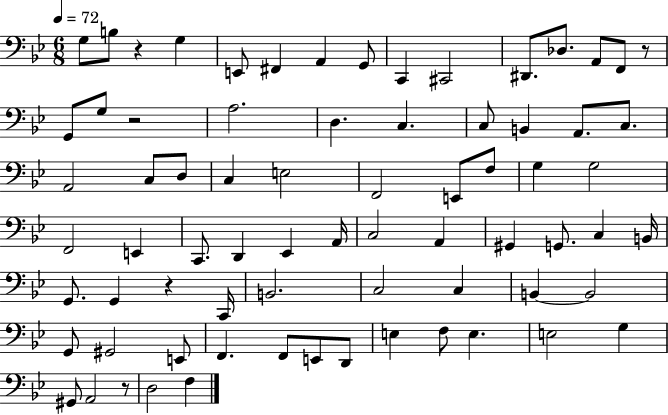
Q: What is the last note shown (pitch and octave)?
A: F3